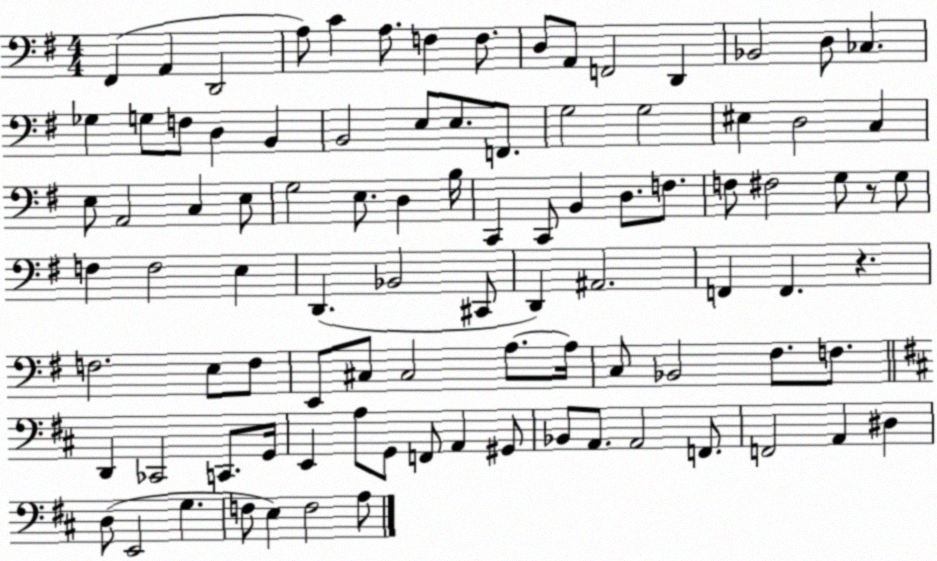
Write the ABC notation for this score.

X:1
T:
M:4/4
L:1/8
K:G clef=bass
(F,,2 A,,2 D,,4 | A,) C2 A,3/2 =F,2 =F,3/2 | D, A,, =F,,4 D,,2 | _B,,4 D, _C,3 |
_G,2 =G, =F, D,2 B,,2 | B,,4 E, E,3/2 =F,,3/2 | G,4 G,4 | ^E,2 D,4 C,2 |
E, A,,4 C,2 E, | G,4 E,3/2 D,2 B,/2 | C,,2 C,, B,,2 D,3/2 =F,3/2 | =F, ^F,4 G, z G, |
=F,2 =F,4 E,2 | (D,,3 _B,,4 ^C,, | D,,2) ^A,,6 | =F,,2 =F,,3 z3 |
=F,6 E, =F, | E,, ^C, ^C,4 A,3/2- A,/2 | C, _B,,4 F,3/2 =F,3/2 ||
K:D clef=bass
D,,2 _C,,4 =C,,3/2 G,,/2 | E,,2 A, G,, =F,, A,,2 ^G,, | _B,, A,,3/2 A,,4 =F,,3/2 | =F,,4 A,,2 ^D,2 |
(D, E,,4 G,3 | =F, E,2) =F,4 A, |]